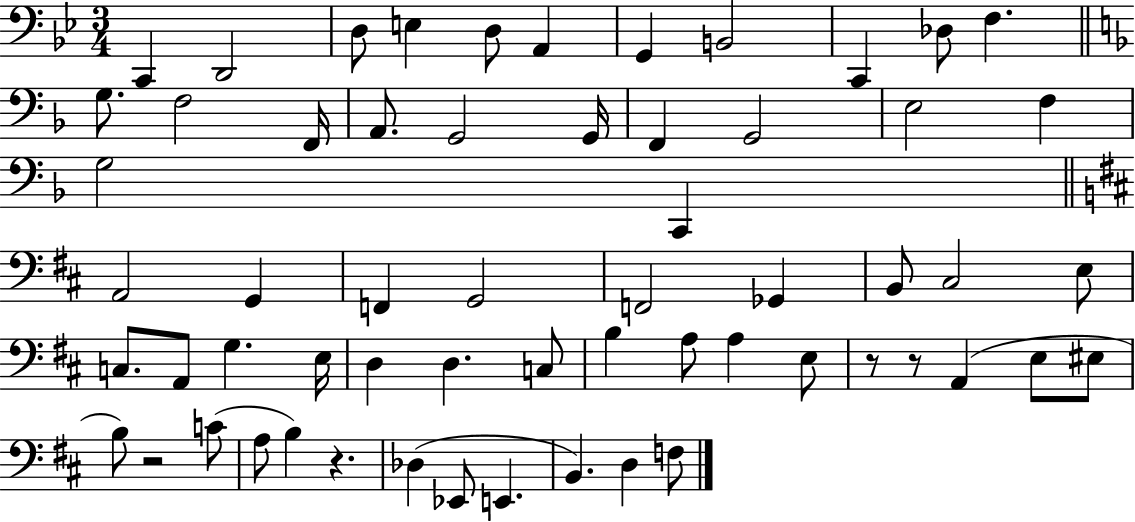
{
  \clef bass
  \numericTimeSignature
  \time 3/4
  \key bes \major
  c,4 d,2 | d8 e4 d8 a,4 | g,4 b,2 | c,4 des8 f4. | \break \bar "||" \break \key f \major g8. f2 f,16 | a,8. g,2 g,16 | f,4 g,2 | e2 f4 | \break g2 c,4 | \bar "||" \break \key d \major a,2 g,4 | f,4 g,2 | f,2 ges,4 | b,8 cis2 e8 | \break c8. a,8 g4. e16 | d4 d4. c8 | b4 a8 a4 e8 | r8 r8 a,4( e8 eis8 | \break b8) r2 c'8( | a8 b4) r4. | des4( ees,8 e,4. | b,4.) d4 f8 | \break \bar "|."
}